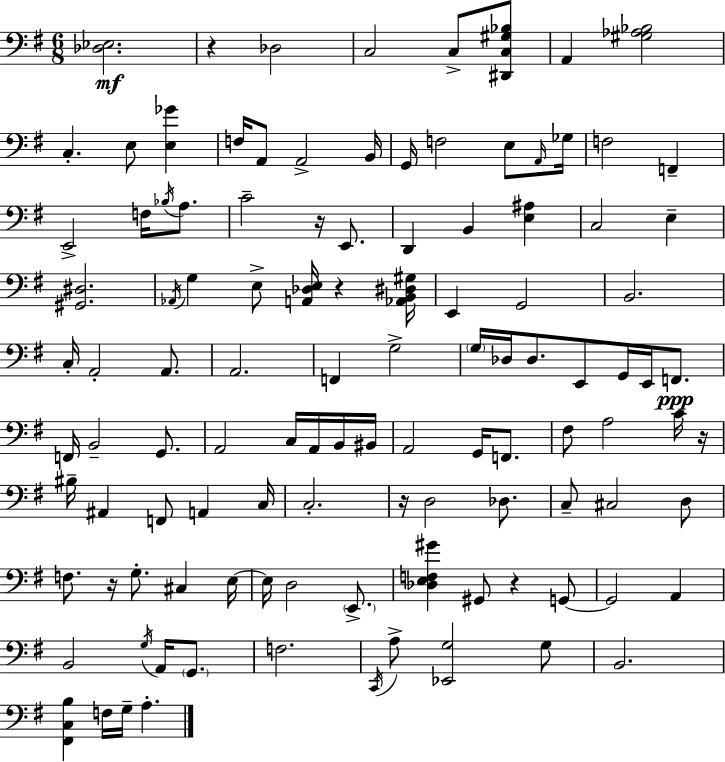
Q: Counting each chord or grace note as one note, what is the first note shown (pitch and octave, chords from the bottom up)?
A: [Db3,Eb3]